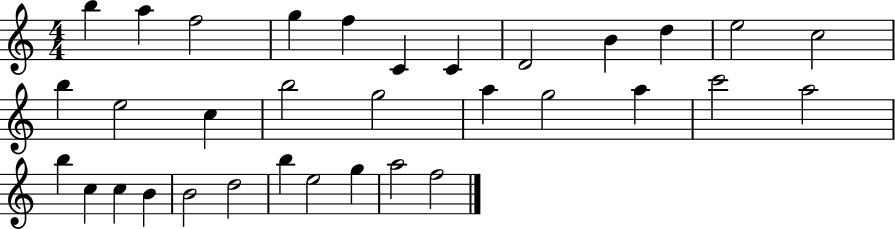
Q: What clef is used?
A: treble